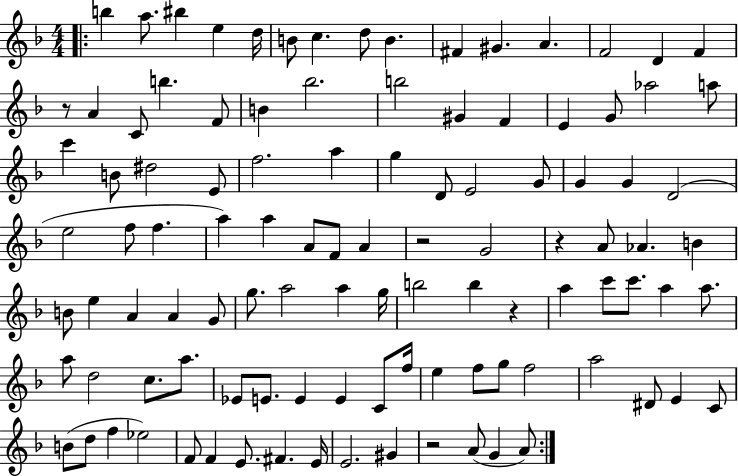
{
  \clef treble
  \numericTimeSignature
  \time 4/4
  \key f \major
  \repeat volta 2 { \bar ".|:" b''4 a''8. bis''4 e''4 d''16 | b'8 c''4. d''8 b'4. | fis'4 gis'4. a'4. | f'2 d'4 f'4 | \break r8 a'4 c'8 b''4. f'8 | b'4 bes''2. | b''2 gis'4 f'4 | e'4 g'8 aes''2 a''8 | \break c'''4 b'8 dis''2 e'8 | f''2. a''4 | g''4 d'8 e'2 g'8 | g'4 g'4 d'2( | \break e''2 f''8 f''4. | a''4) a''4 a'8 f'8 a'4 | r2 g'2 | r4 a'8 aes'4. b'4 | \break b'8 e''4 a'4 a'4 g'8 | g''8. a''2 a''4 g''16 | b''2 b''4 r4 | a''4 c'''8 c'''8. a''4 a''8. | \break a''8 d''2 c''8. a''8. | ees'8 e'8. e'4 e'4 c'8 f''16 | e''4 f''8 g''8 f''2 | a''2 dis'8 e'4 c'8 | \break b'8( d''8 f''4 ees''2) | f'8 f'4 e'8. fis'4. e'16 | e'2. gis'4 | r2 a'8( g'4 a'8) | \break }
}